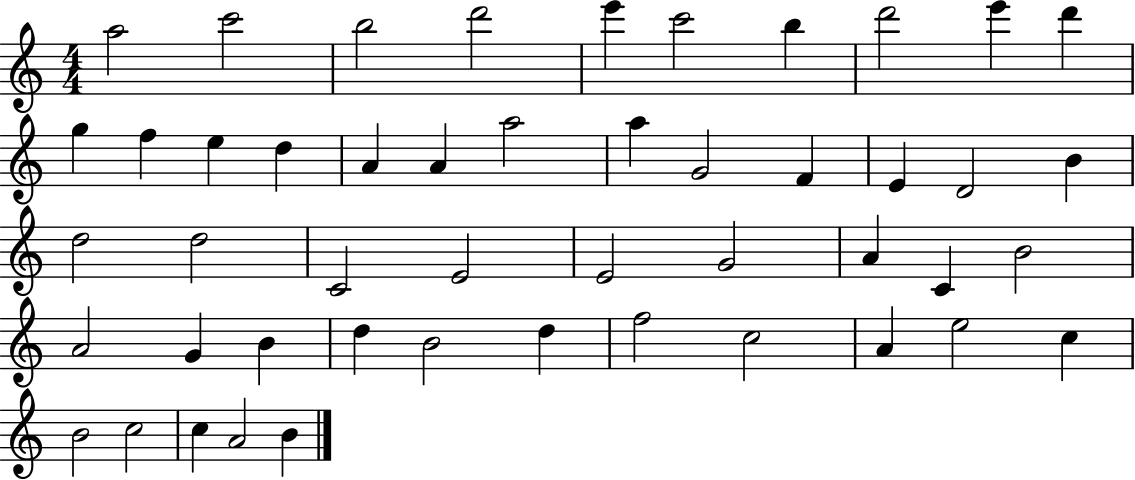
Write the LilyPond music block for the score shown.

{
  \clef treble
  \numericTimeSignature
  \time 4/4
  \key c \major
  a''2 c'''2 | b''2 d'''2 | e'''4 c'''2 b''4 | d'''2 e'''4 d'''4 | \break g''4 f''4 e''4 d''4 | a'4 a'4 a''2 | a''4 g'2 f'4 | e'4 d'2 b'4 | \break d''2 d''2 | c'2 e'2 | e'2 g'2 | a'4 c'4 b'2 | \break a'2 g'4 b'4 | d''4 b'2 d''4 | f''2 c''2 | a'4 e''2 c''4 | \break b'2 c''2 | c''4 a'2 b'4 | \bar "|."
}